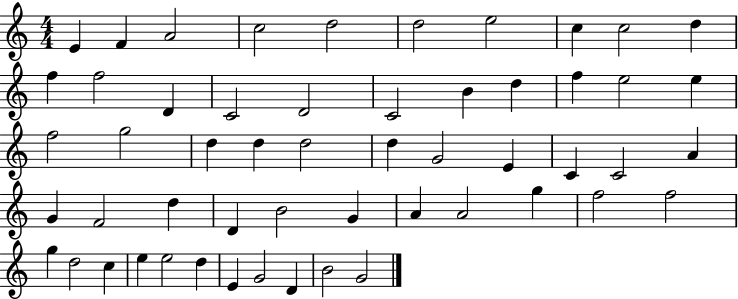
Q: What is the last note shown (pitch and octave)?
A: G4